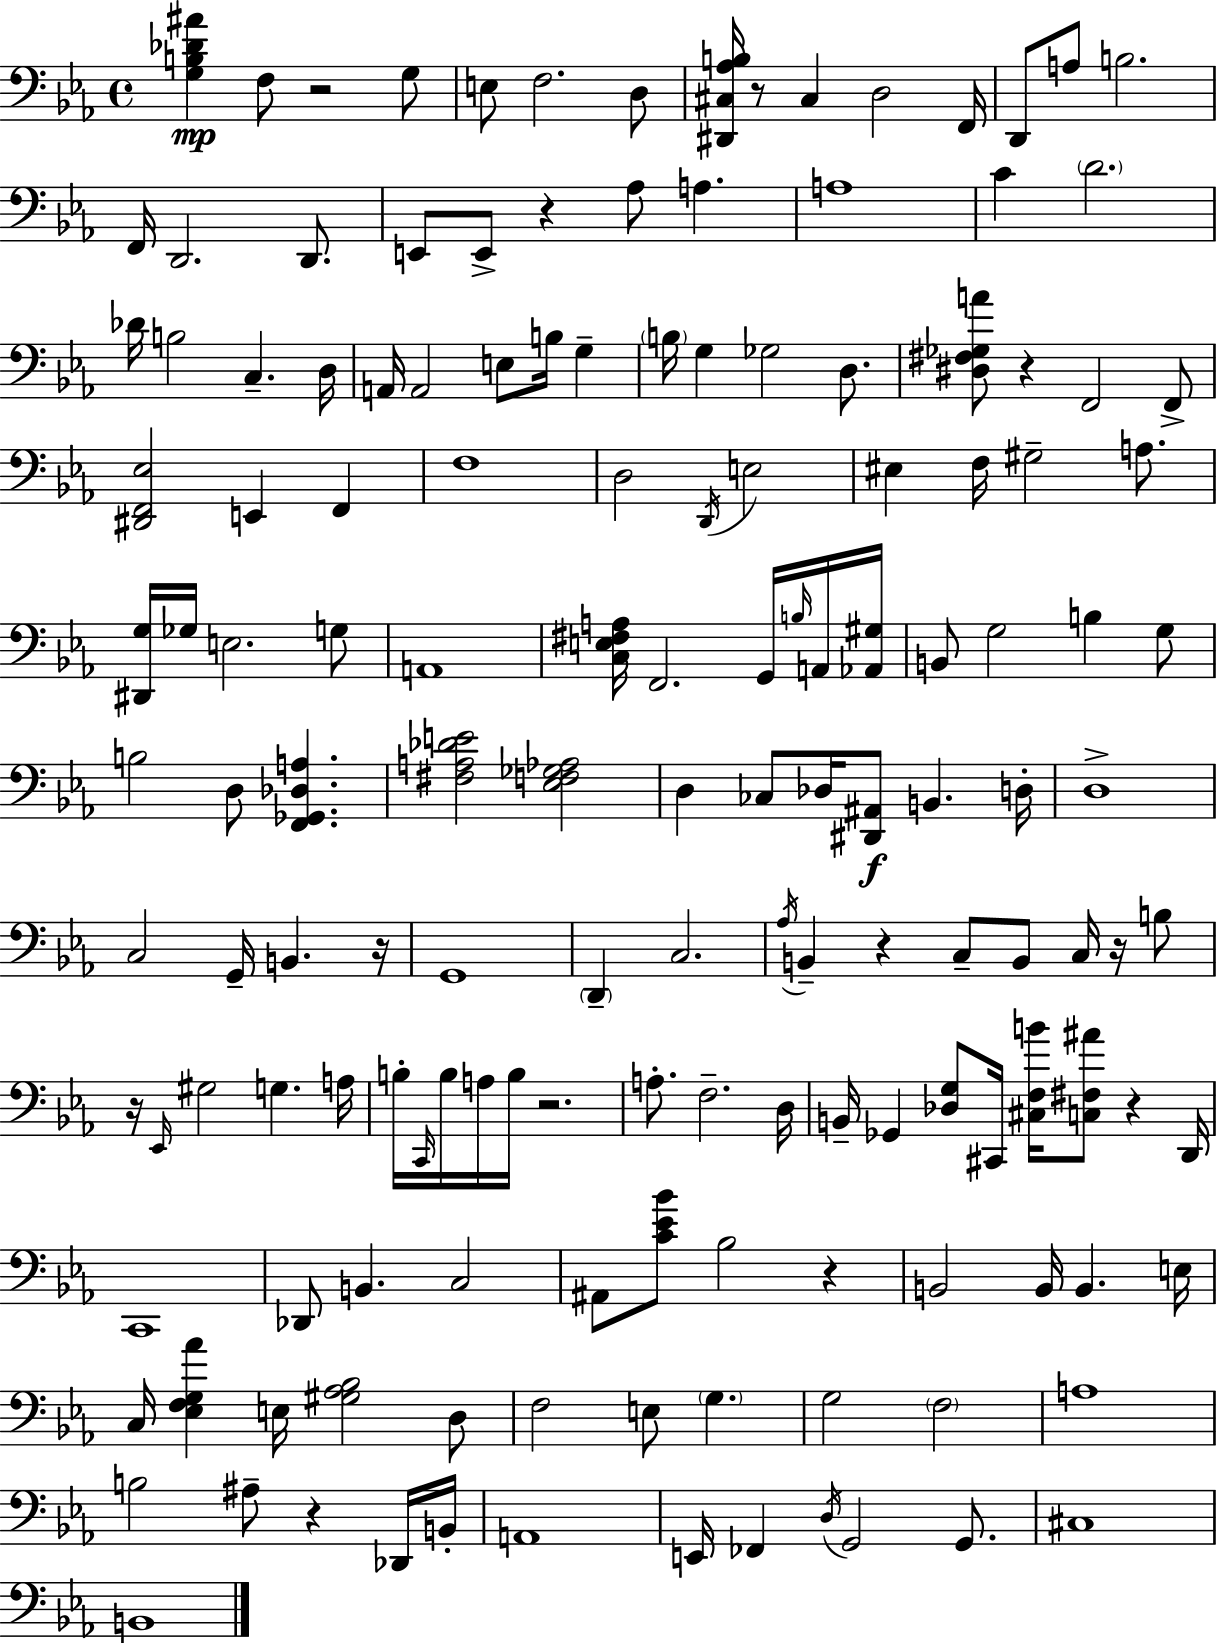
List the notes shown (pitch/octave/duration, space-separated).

[G3,B3,Db4,A#4]/q F3/e R/h G3/e E3/e F3/h. D3/e [D#2,C#3,Ab3,B3]/s R/e C#3/q D3/h F2/s D2/e A3/e B3/h. F2/s D2/h. D2/e. E2/e E2/e R/q Ab3/e A3/q. A3/w C4/q D4/h. Db4/s B3/h C3/q. D3/s A2/s A2/h E3/e B3/s G3/q B3/s G3/q Gb3/h D3/e. [D#3,F#3,Gb3,A4]/e R/q F2/h F2/e [D#2,F2,Eb3]/h E2/q F2/q F3/w D3/h {D2/s} E3/h E#3/q F3/s G#3/h A3/e. [D#2,G3]/s Gb3/s E3/h. G3/e A2/w [C3,E3,F#3,A3]/s F2/h. G2/s {B3/s} A2/s [Ab2,G#3]/s B2/e G3/h B3/q G3/e B3/h D3/e [F2,Gb2,Db3,A3]/q. [F#3,A3,Db4,E4]/h [Eb3,F3,Gb3,Ab3]/h D3/q Cb3/e Db3/s [D#2,A#2]/e B2/q. D3/s D3/w C3/h G2/s B2/q. R/s G2/w D2/q C3/h. {Ab3/s} B2/q R/q C3/e B2/e C3/s R/s B3/e R/s {Eb2/s} G#3/h G3/q. A3/s B3/s {C2/s} B3/s A3/s B3/s R/h. A3/e. F3/h. D3/s B2/s Gb2/q [Db3,G3]/e C#2/s [C#3,F3,B4]/s [C3,F#3,A#4]/e R/q D2/s C2/w Db2/e B2/q. C3/h A#2/e [C4,Eb4,Bb4]/e Bb3/h R/q B2/h B2/s B2/q. E3/s C3/s [Eb3,F3,G3,Ab4]/q E3/s [G#3,Ab3,Bb3]/h D3/e F3/h E3/e G3/q. G3/h F3/h A3/w B3/h A#3/e R/q Db2/s B2/s A2/w E2/s Fb2/q {D3/s} G2/h G2/e. C#3/w B2/w